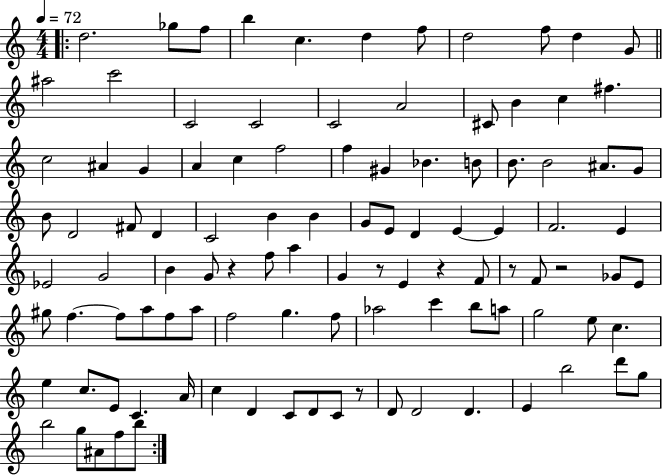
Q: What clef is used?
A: treble